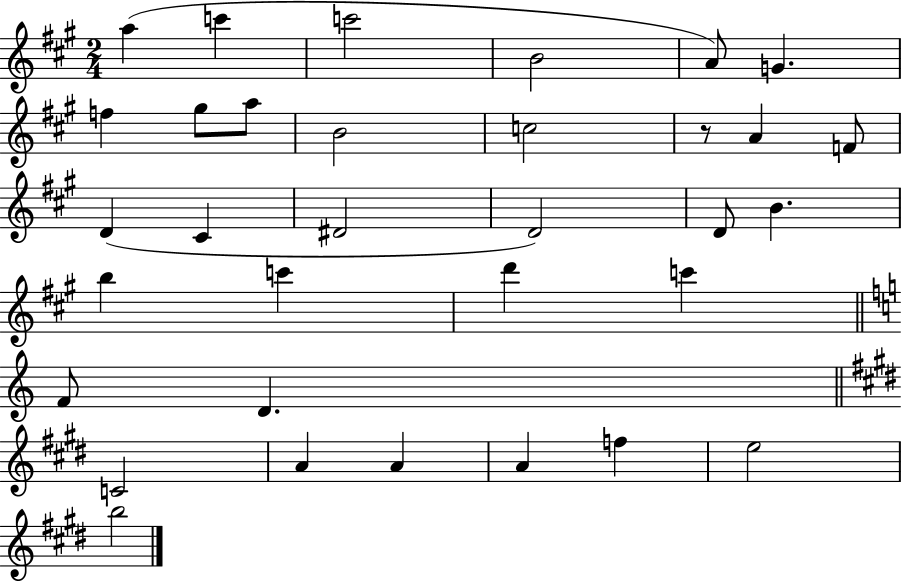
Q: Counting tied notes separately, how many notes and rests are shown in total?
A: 33